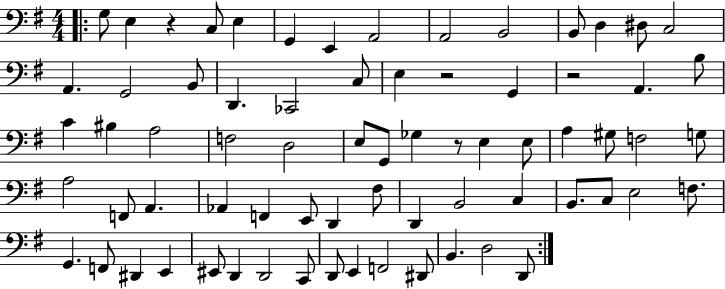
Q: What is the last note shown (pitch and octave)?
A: D2